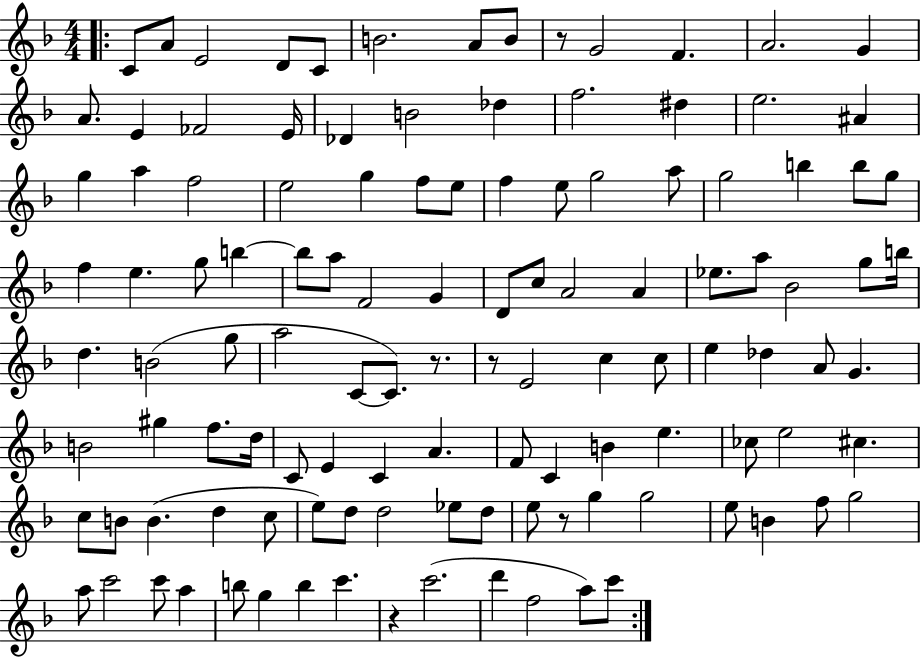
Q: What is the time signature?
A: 4/4